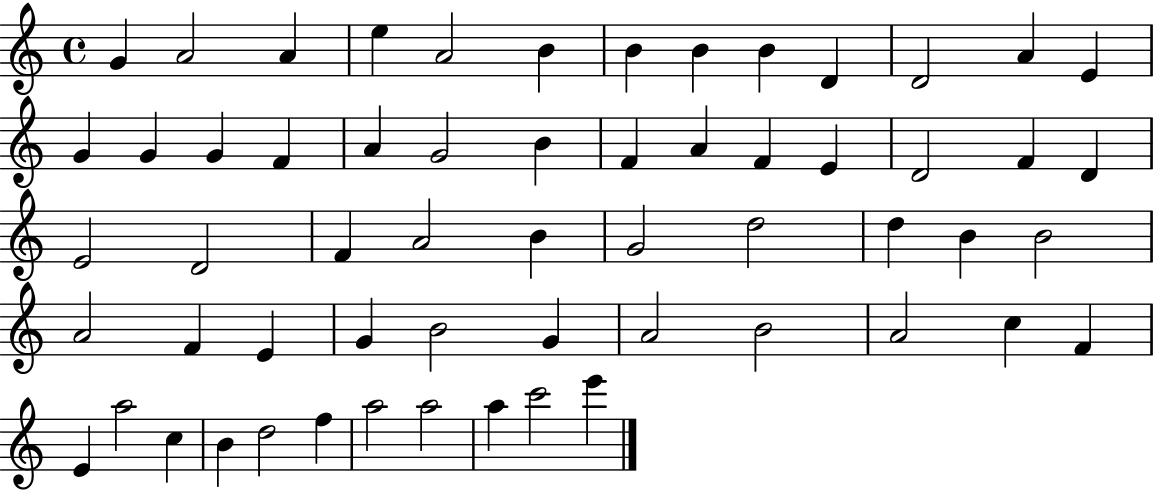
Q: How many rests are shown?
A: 0